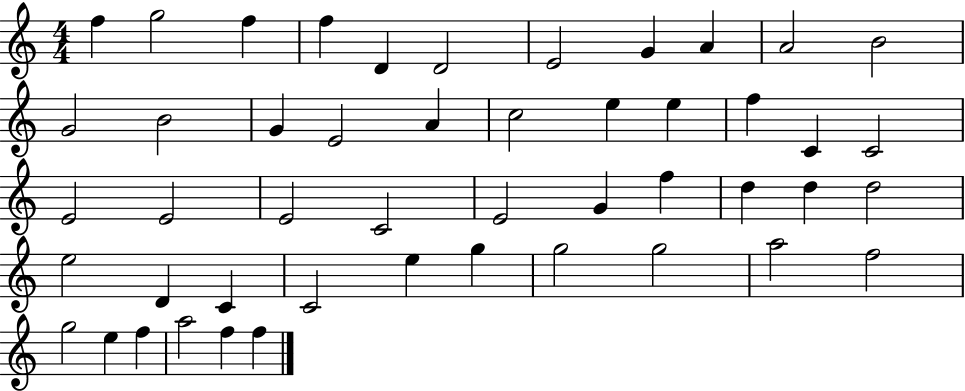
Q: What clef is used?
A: treble